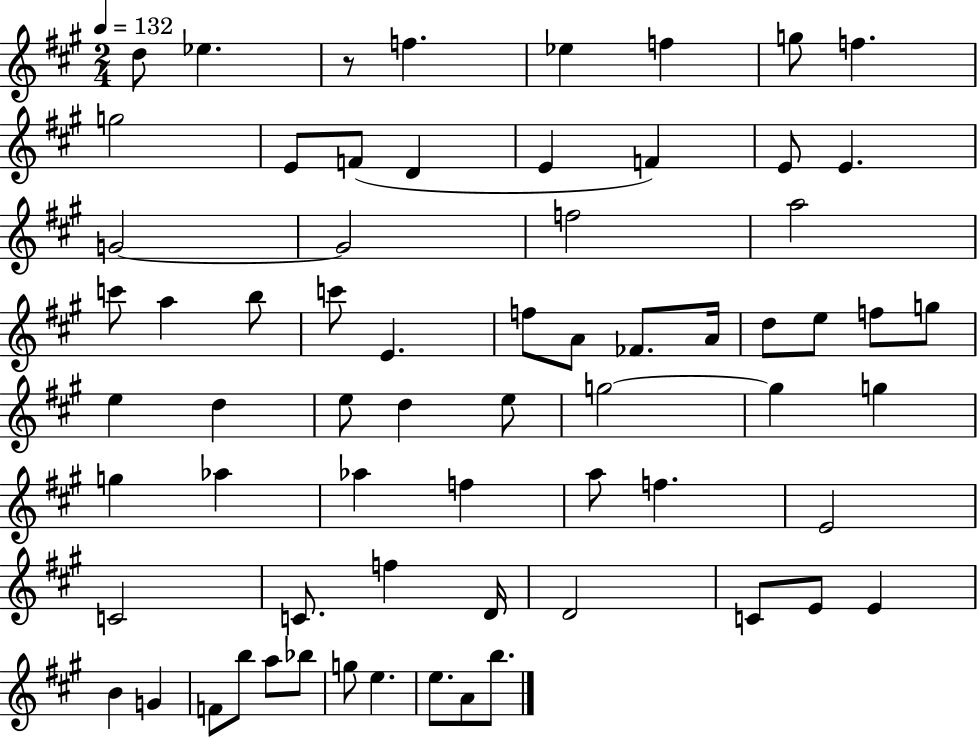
D5/e Eb5/q. R/e F5/q. Eb5/q F5/q G5/e F5/q. G5/h E4/e F4/e D4/q E4/q F4/q E4/e E4/q. G4/h G4/h F5/h A5/h C6/e A5/q B5/e C6/e E4/q. F5/e A4/e Fb4/e. A4/s D5/e E5/e F5/e G5/e E5/q D5/q E5/e D5/q E5/e G5/h G5/q G5/q G5/q Ab5/q Ab5/q F5/q A5/e F5/q. E4/h C4/h C4/e. F5/q D4/s D4/h C4/e E4/e E4/q B4/q G4/q F4/e B5/e A5/e Bb5/e G5/e E5/q. E5/e. A4/e B5/e.